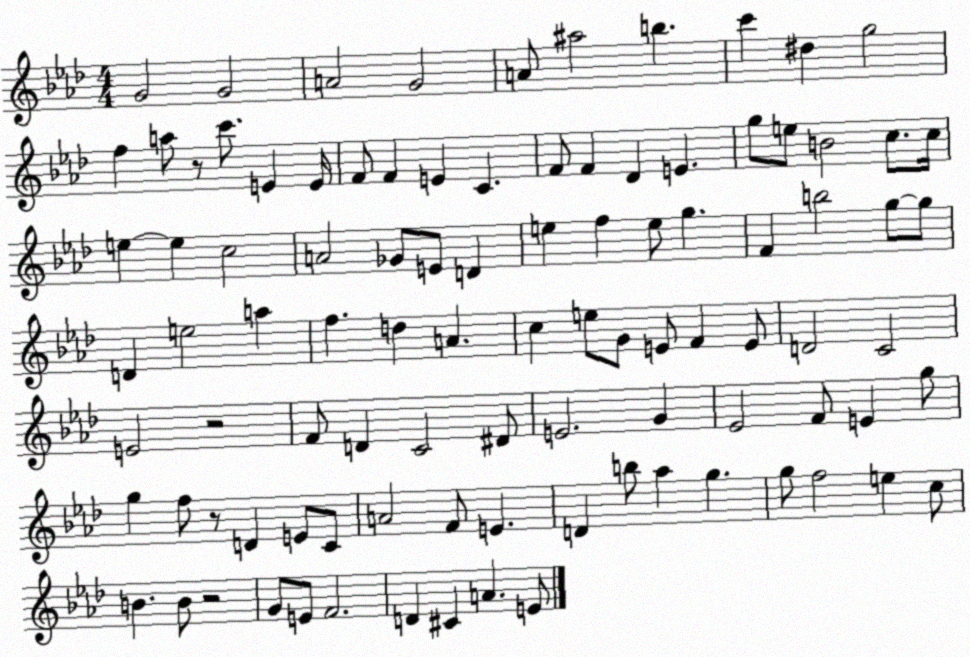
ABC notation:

X:1
T:
M:4/4
L:1/8
K:Ab
G4 G4 | =A4 G4 | =A ^a4 =b3 | c'2 ^d2 g4 |
f2 =a z c'3/2 =E2 =E/2 | F F2 =E2 C3 | F F2 D2 =E3 | g =e =B4 c3/2 c/2 |
=e2- =e2 c4 | =A4 _G =E =D2 | =e2 f2 =e g3 | F2 =b4 g- g |
=D2 =e4 =a2 | f3 =d2 =A3 | c2 =e G =E F2 =E | =D4 C4 |
=E4 z4 | F =D2 C4 ^D | =E6 G2 | E4 F =E2 g |
g2 f z =D2 =E C | =A4 F =E3 | =D2 =b a2 g3 | g f4 =e2 c |
=B3 =B z4 | G =E F6 | =D2 ^C2 =A3 =E |]